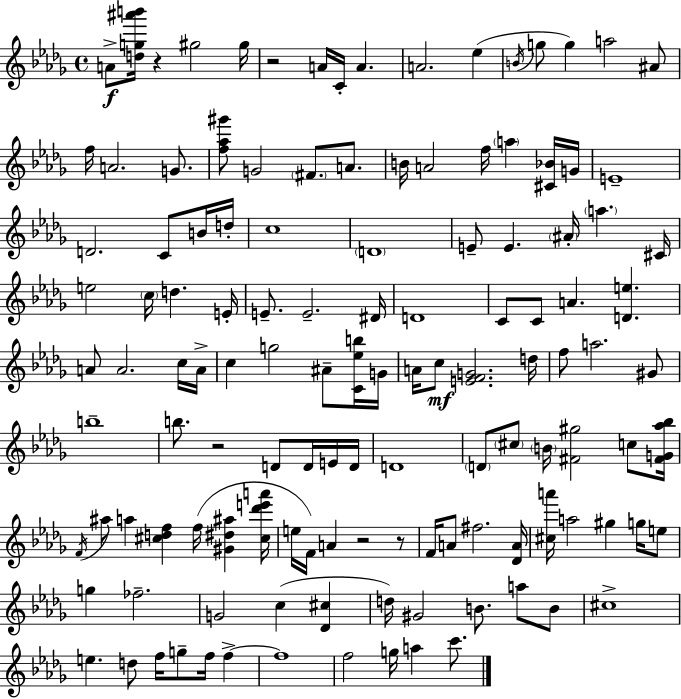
X:1
T:
M:C
L:1/8
K:Bbm
!f!!accent!=A [=d=g^a'=b']/2 z2 ^g4 ^g/2 | z4 =A/2 .C/2 =A3 | =A6 (e2 | {/=B/2} =g =g2) =a4 ^A |
f/2 =A6 =G3/2 | [fa^g'] =G4 ^F3/2 =A3/2 | =B/2 =A4 f/2 =a2 [^C_B]/2 =G/2 | !tenuto!=E8 |
=D6 C =B/2 .=d/2 | c8 | =D8 | !tenuto!=E =E3 .^A/2 =a3 ^C/2 |
=e4 c/2 =d3 .=E/2 | !tenuto!=E3/2 !tenuto!=E6 ^D/2 | =D8 | C C =A3 [=D=e]3 |
=A =A6 c/2 !accent!=A/2 | c2 =g4 !tenuto!^A [Ce=b]/2 =G/2 | =A/2 !mf!c [=EF=G]6 =d/2 | f =a6 ^G |
!tenuto!=b8 | =b3/2 z4 =D =D/2 =E/2 =D/2 | =D8 | =D ^c =B/2 [^F^g]4 =c [^F=Ga_b]/2 |
{/F/2} ^a =a2 [^c=df]2 (f/2 [^G^d^a]2 [^c_d'=e'=a']/2 | =e/2 F/2) =A2 z4 z | F/2 =A ^f6 [D=A]/2 | [^c=a']/2 =a4 ^g2 =g/2 =e |
=g2 !tenuto!_f6 | =G4 (c2 [D^c]2 | =d/2) ^G4 =B3/2 =a =B | !accent!^c8 |
=e3 =d f/2 !tenuto!=g f/2 !accent!f2- | f8 | f4 =g/2 =a2 c'3/2 |]